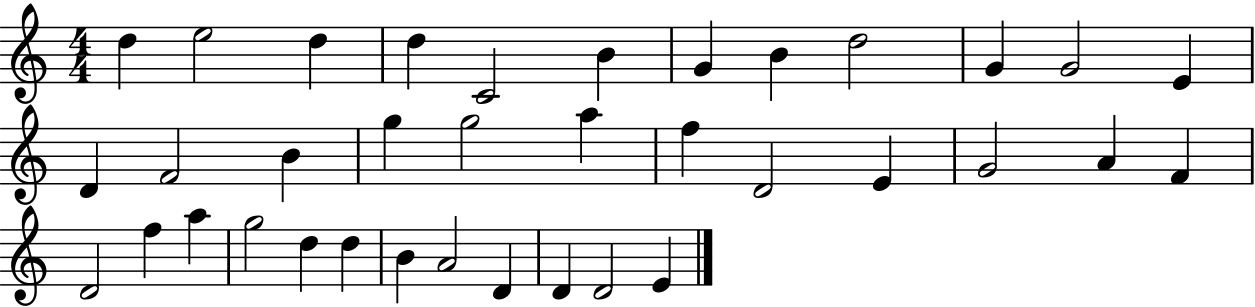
{
  \clef treble
  \numericTimeSignature
  \time 4/4
  \key c \major
  d''4 e''2 d''4 | d''4 c'2 b'4 | g'4 b'4 d''2 | g'4 g'2 e'4 | \break d'4 f'2 b'4 | g''4 g''2 a''4 | f''4 d'2 e'4 | g'2 a'4 f'4 | \break d'2 f''4 a''4 | g''2 d''4 d''4 | b'4 a'2 d'4 | d'4 d'2 e'4 | \break \bar "|."
}